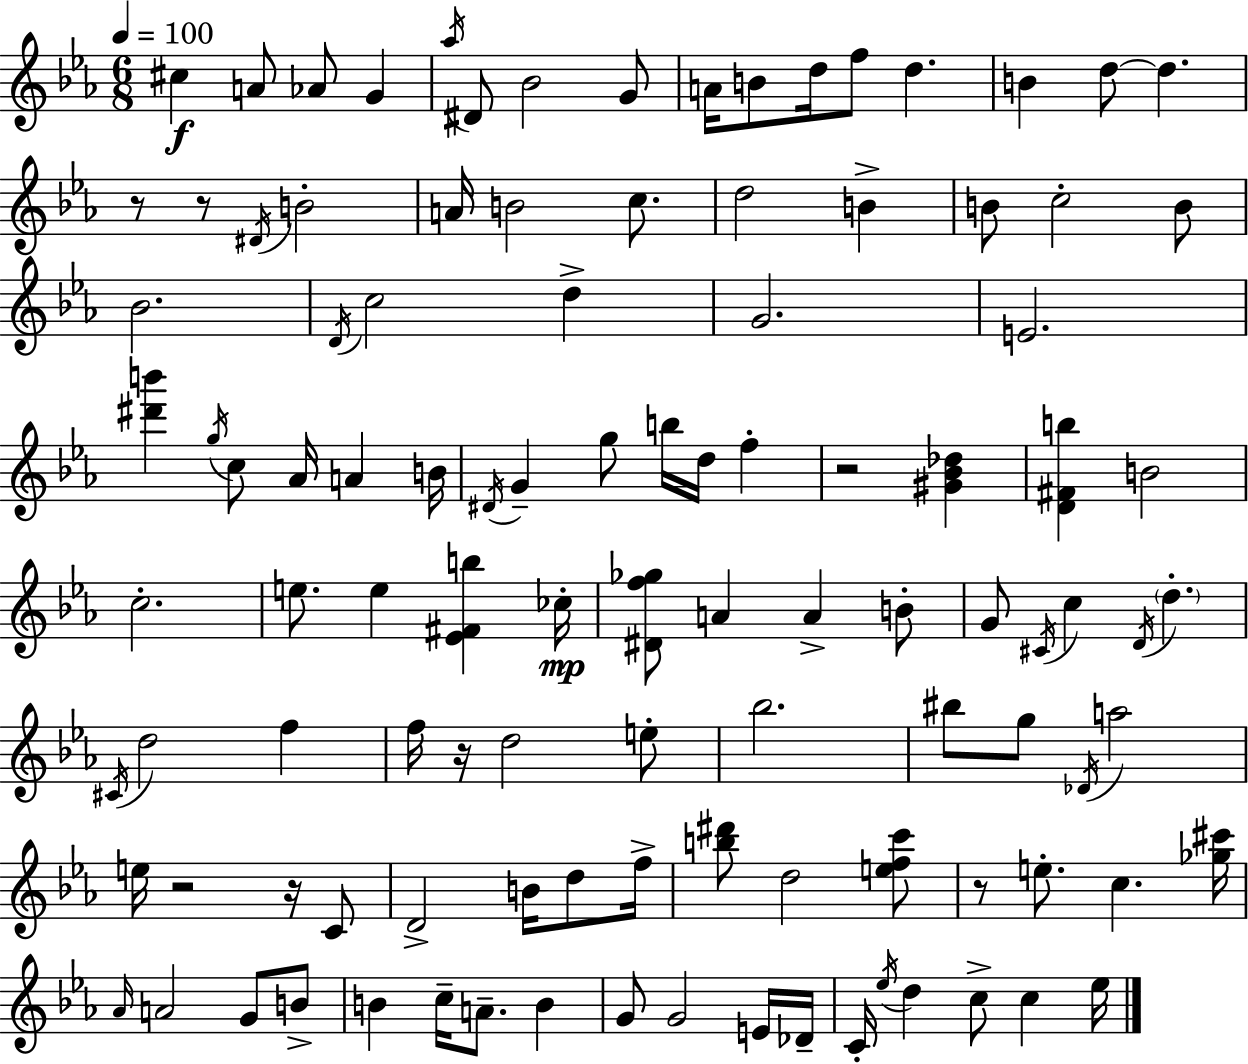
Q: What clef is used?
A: treble